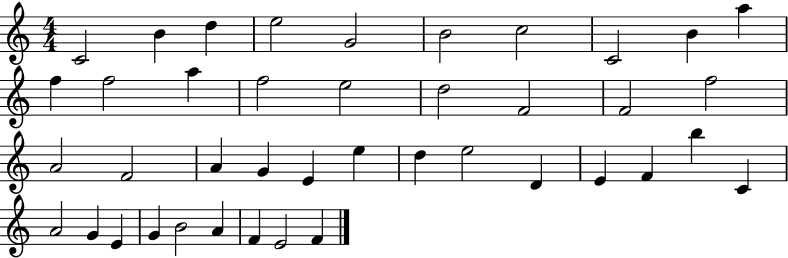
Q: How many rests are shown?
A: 0